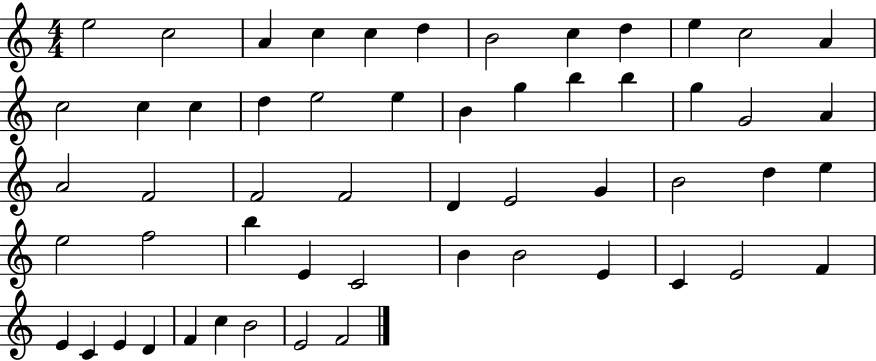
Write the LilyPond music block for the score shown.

{
  \clef treble
  \numericTimeSignature
  \time 4/4
  \key c \major
  e''2 c''2 | a'4 c''4 c''4 d''4 | b'2 c''4 d''4 | e''4 c''2 a'4 | \break c''2 c''4 c''4 | d''4 e''2 e''4 | b'4 g''4 b''4 b''4 | g''4 g'2 a'4 | \break a'2 f'2 | f'2 f'2 | d'4 e'2 g'4 | b'2 d''4 e''4 | \break e''2 f''2 | b''4 e'4 c'2 | b'4 b'2 e'4 | c'4 e'2 f'4 | \break e'4 c'4 e'4 d'4 | f'4 c''4 b'2 | e'2 f'2 | \bar "|."
}